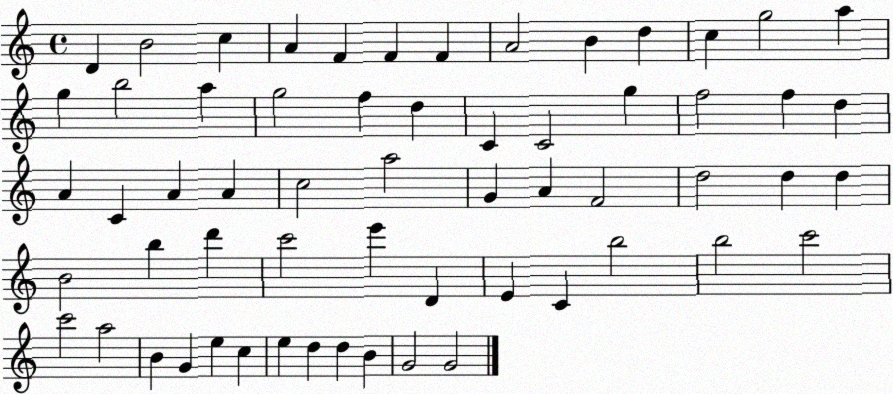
X:1
T:
M:C
L:1/8
K:C
D2 B4 c2 | A2 F2 F2 F2 | A4 B2 d2 | c2 g4 a2 |
g2 b4 a2 | g4 f2 d2 | C2 C4 g2 | f4 f2 d2 |
A2 C2 A2 A2 | c4 a4 | G2 A2 F4 | d4 d2 d2 |
B4 b2 d'2 | c'4 e'2 D2 | E2 C2 b4 | b4 c'4 |
c'4 a4 | B2 G2 e2 c2 | e2 d2 d2 B2 | G4 G4 |]